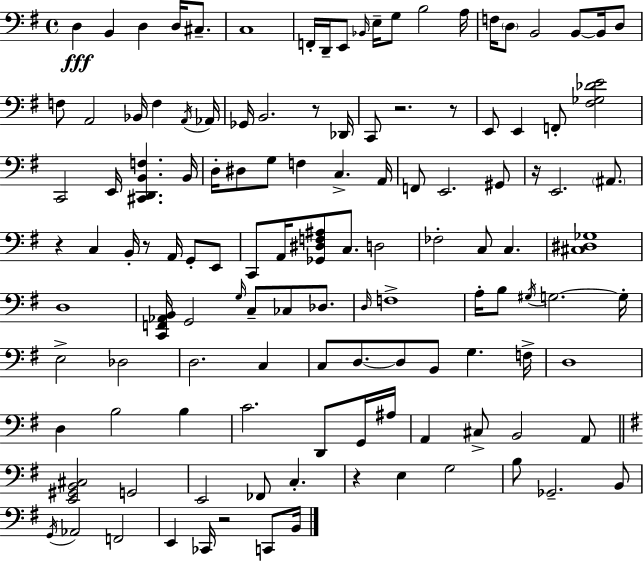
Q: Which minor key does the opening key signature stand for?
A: E minor